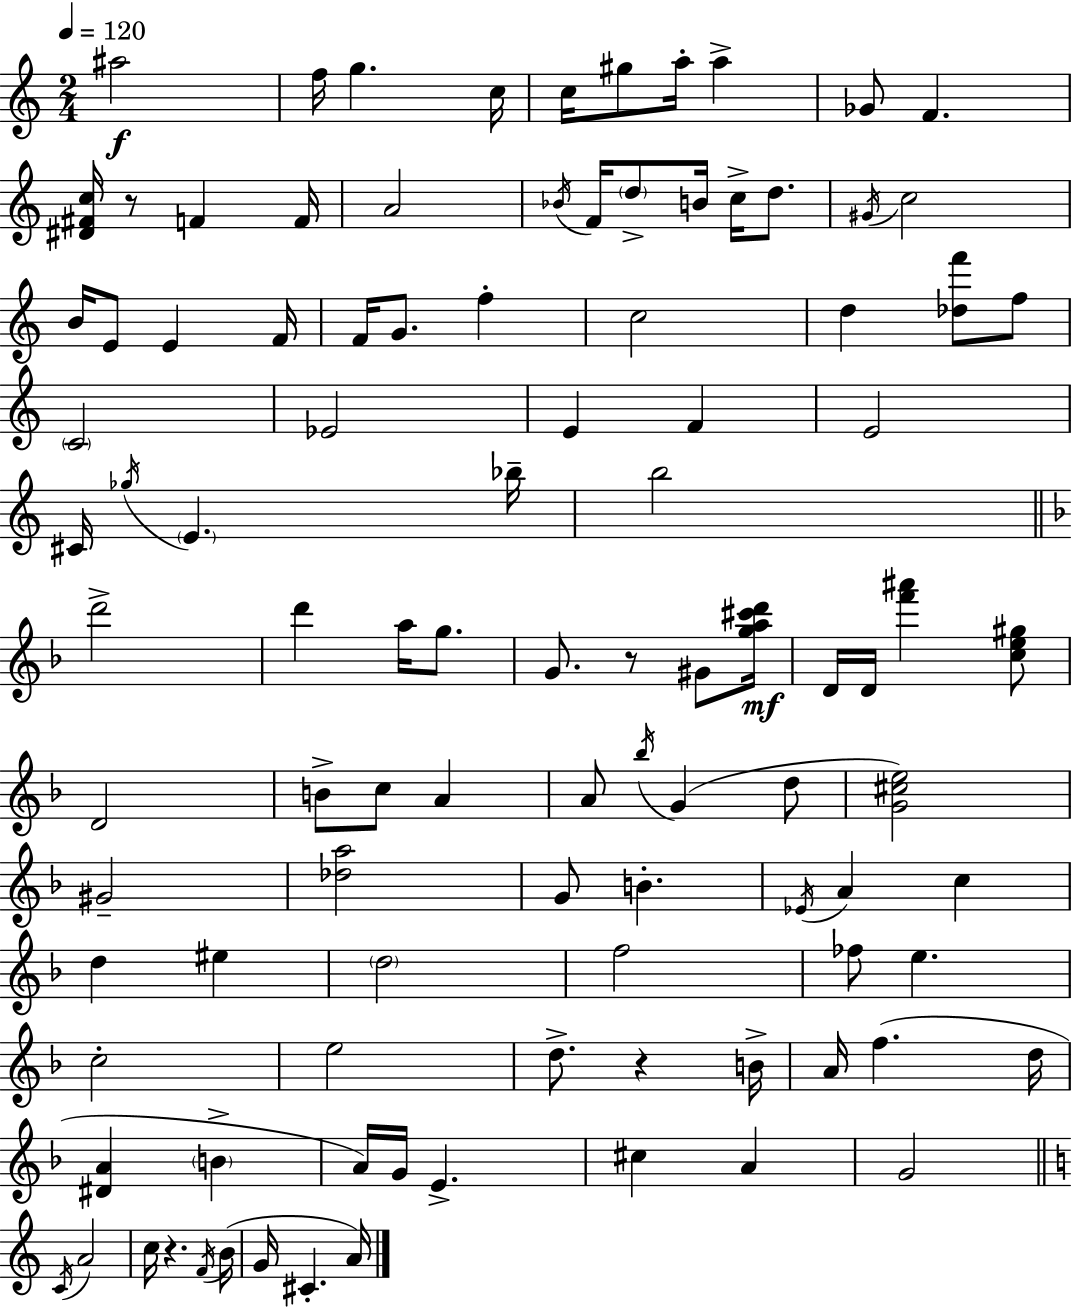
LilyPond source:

{
  \clef treble
  \numericTimeSignature
  \time 2/4
  \key c \major
  \tempo 4 = 120
  ais''2\f | f''16 g''4. c''16 | c''16 gis''8 a''16-. a''4-> | ges'8 f'4. | \break <dis' fis' c''>16 r8 f'4 f'16 | a'2 | \acciaccatura { bes'16 } f'16 \parenthesize d''8-> b'16 c''16-> d''8. | \acciaccatura { gis'16 } c''2 | \break b'16 e'8 e'4 f'16 | f'16 g'8. f''4-. | c''2 | d''4 <des'' f'''>8 f''8 | \break \parenthesize c'2 | ees'2 | e'4 f'4 | e'2 | \break cis'16 \acciaccatura { ges''16 } \parenthesize e'4. bes''16-- | b''2 | \bar "||" \break \key f \major d'''2-> | d'''4 a''16 g''8. | g'8. r8 gis'8 <g'' a'' cis''' d'''>16\mf | d'16 d'16 <f''' ais'''>4 <c'' e'' gis''>8 | \break d'2 | b'8-> c''8 a'4 | a'8 \acciaccatura { bes''16 } g'4( d''8 | <g' cis'' e''>2) | \break gis'2-- | <des'' a''>2 | g'8 b'4.-. | \acciaccatura { ees'16 } a'4 c''4 | \break d''4 eis''4 | \parenthesize d''2 | f''2 | fes''8 e''4. | \break c''2-. | e''2 | d''8.-> r4 b'16-> | a'16 f''4.( d''16 | \break <dis' a'>4 \parenthesize b'4-> | a'16) g'16 e'4.-> | cis''4 a'4 | g'2 | \break \bar "||" \break \key a \minor \acciaccatura { c'16 } a'2 | c''16 r4. \acciaccatura { f'16 }( b'16 | g'16 cis'4.-. a'16) | \bar "|."
}